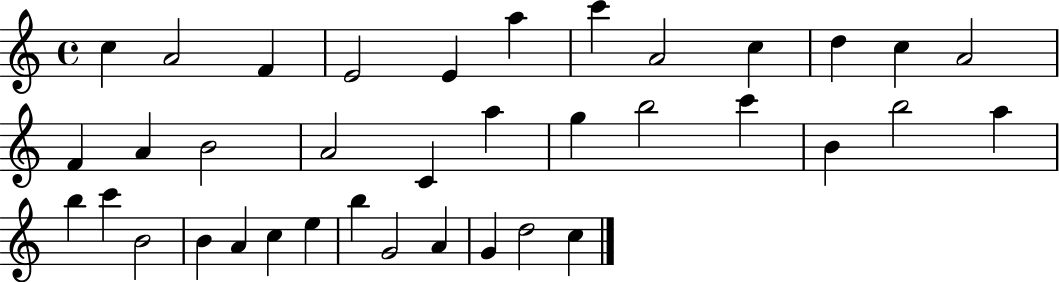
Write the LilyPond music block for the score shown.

{
  \clef treble
  \time 4/4
  \defaultTimeSignature
  \key c \major
  c''4 a'2 f'4 | e'2 e'4 a''4 | c'''4 a'2 c''4 | d''4 c''4 a'2 | \break f'4 a'4 b'2 | a'2 c'4 a''4 | g''4 b''2 c'''4 | b'4 b''2 a''4 | \break b''4 c'''4 b'2 | b'4 a'4 c''4 e''4 | b''4 g'2 a'4 | g'4 d''2 c''4 | \break \bar "|."
}